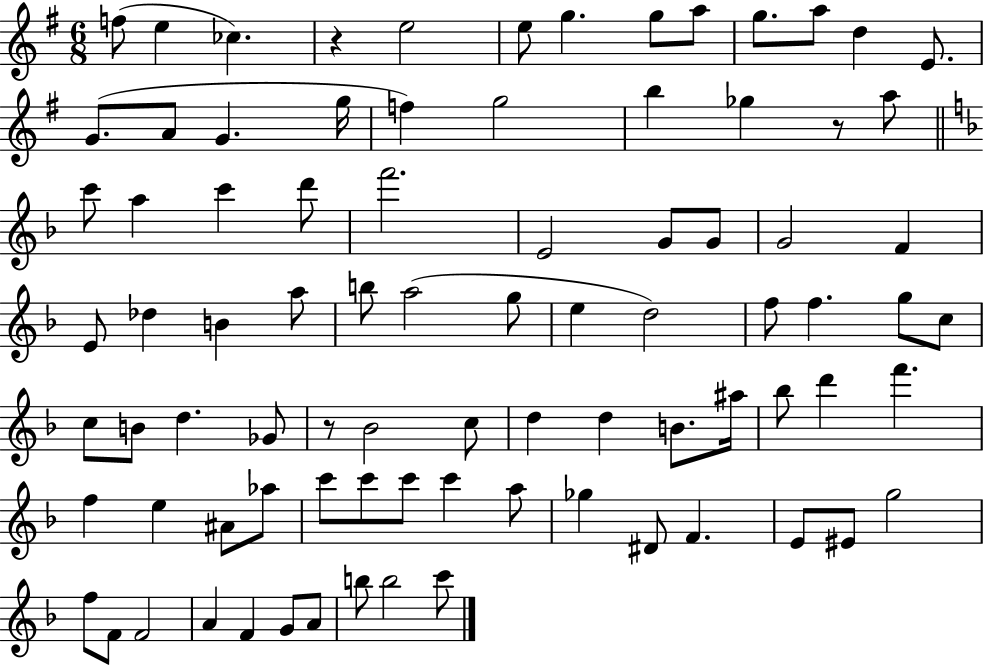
X:1
T:
M:6/8
L:1/8
K:G
(=f e2 _c3) | z2 e4 | e g3 g a | g3/2 a d2 E3/2 |
(G3/2 A G3 g/2 | =f2) g4 | b2 _g2 z a ||
K:Dm
c' a2 c'2 d' | f'6 | E4 G G | G4 F2 |
E _d2 =B2 a | =b (a4 g | e2 d4) | f f3 g c |
c =B d3 _G | z B4 c | d2 d2 =B3/2 ^a/2 | b d'2 f'3 |
f2 e2 ^A _a | c' c' c' c'2 a | _g2 ^D F3 | E ^E g4 |
f F F4 | A2 F2 G A | =b =b4 c' |]